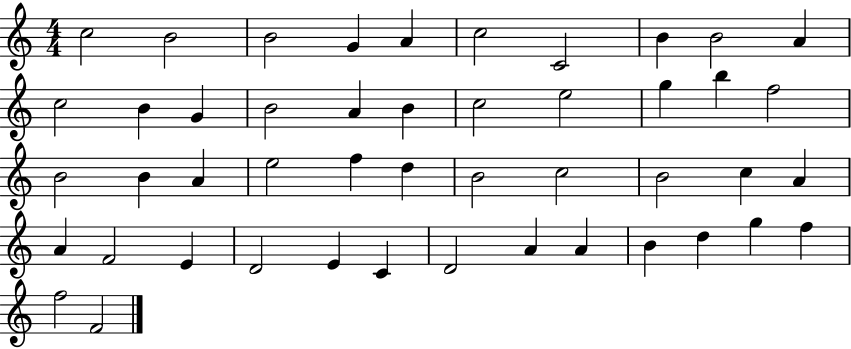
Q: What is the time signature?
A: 4/4